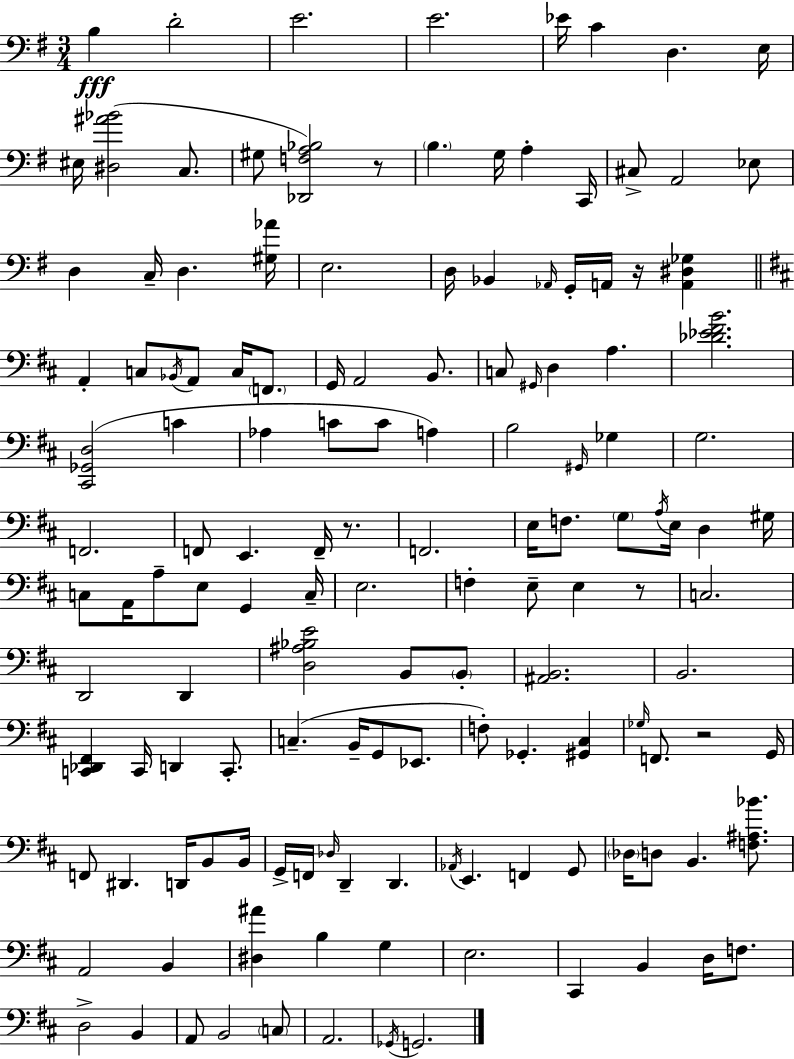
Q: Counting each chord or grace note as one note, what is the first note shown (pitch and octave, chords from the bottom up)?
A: B3